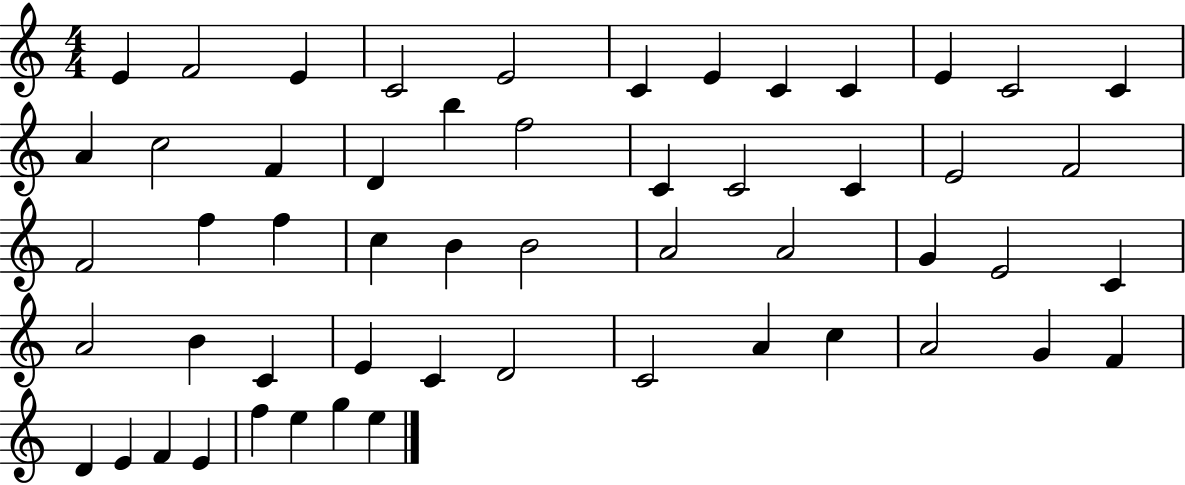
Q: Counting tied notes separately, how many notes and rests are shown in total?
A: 54